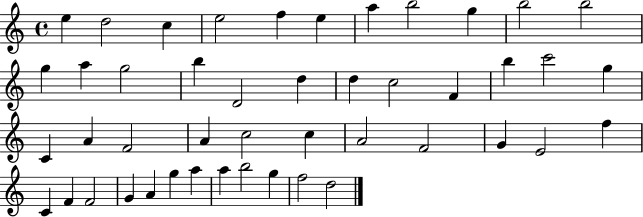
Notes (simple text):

E5/q D5/h C5/q E5/h F5/q E5/q A5/q B5/h G5/q B5/h B5/h G5/q A5/q G5/h B5/q D4/h D5/q D5/q C5/h F4/q B5/q C6/h G5/q C4/q A4/q F4/h A4/q C5/h C5/q A4/h F4/h G4/q E4/h F5/q C4/q F4/q F4/h G4/q A4/q G5/q A5/q A5/q B5/h G5/q F5/h D5/h